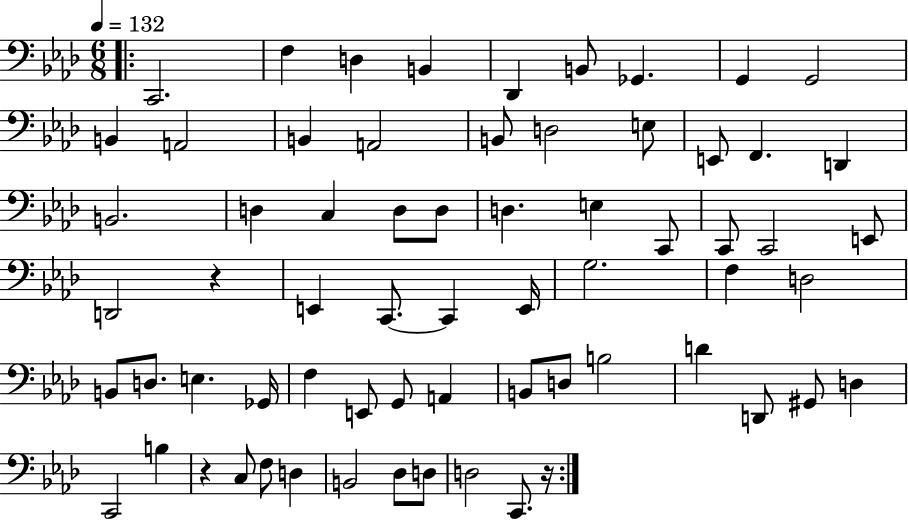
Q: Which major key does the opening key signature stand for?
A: Ab major